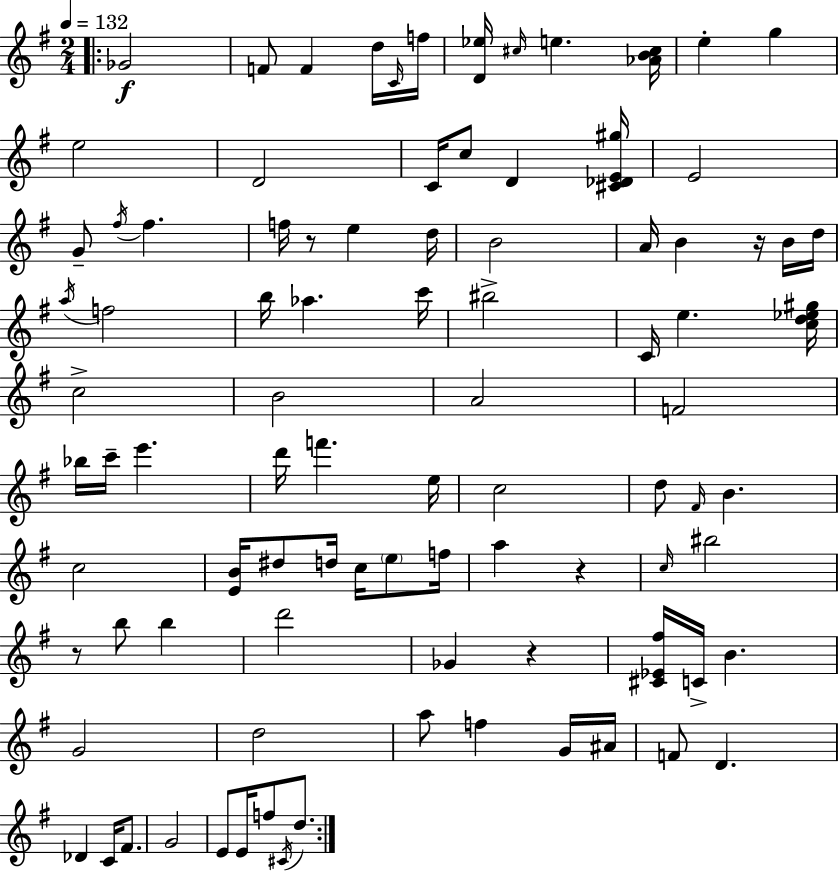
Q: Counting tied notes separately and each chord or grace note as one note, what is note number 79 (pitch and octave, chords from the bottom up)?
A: Db4